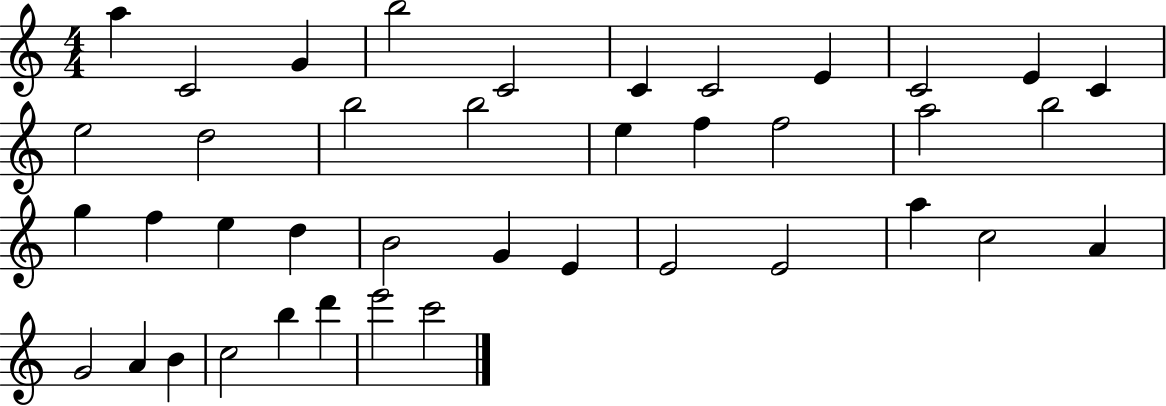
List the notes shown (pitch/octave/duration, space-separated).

A5/q C4/h G4/q B5/h C4/h C4/q C4/h E4/q C4/h E4/q C4/q E5/h D5/h B5/h B5/h E5/q F5/q F5/h A5/h B5/h G5/q F5/q E5/q D5/q B4/h G4/q E4/q E4/h E4/h A5/q C5/h A4/q G4/h A4/q B4/q C5/h B5/q D6/q E6/h C6/h